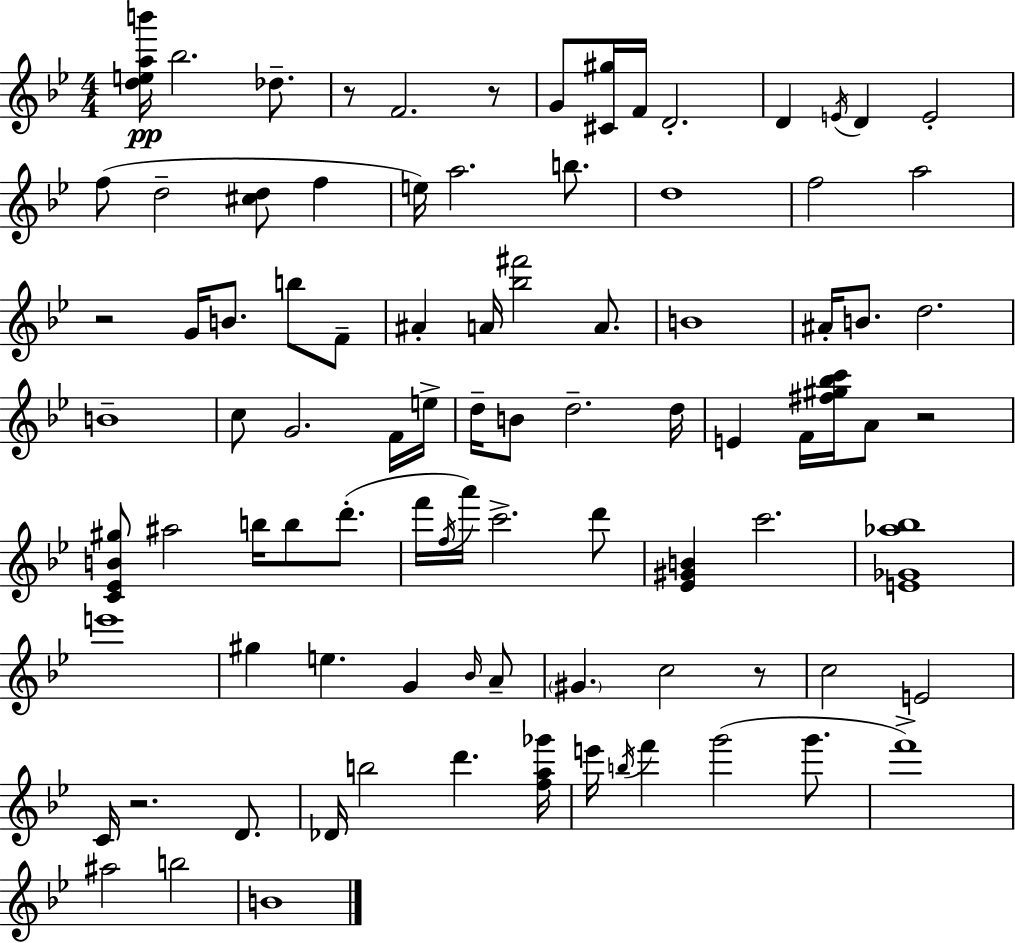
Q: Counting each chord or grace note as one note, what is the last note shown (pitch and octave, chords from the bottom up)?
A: B4